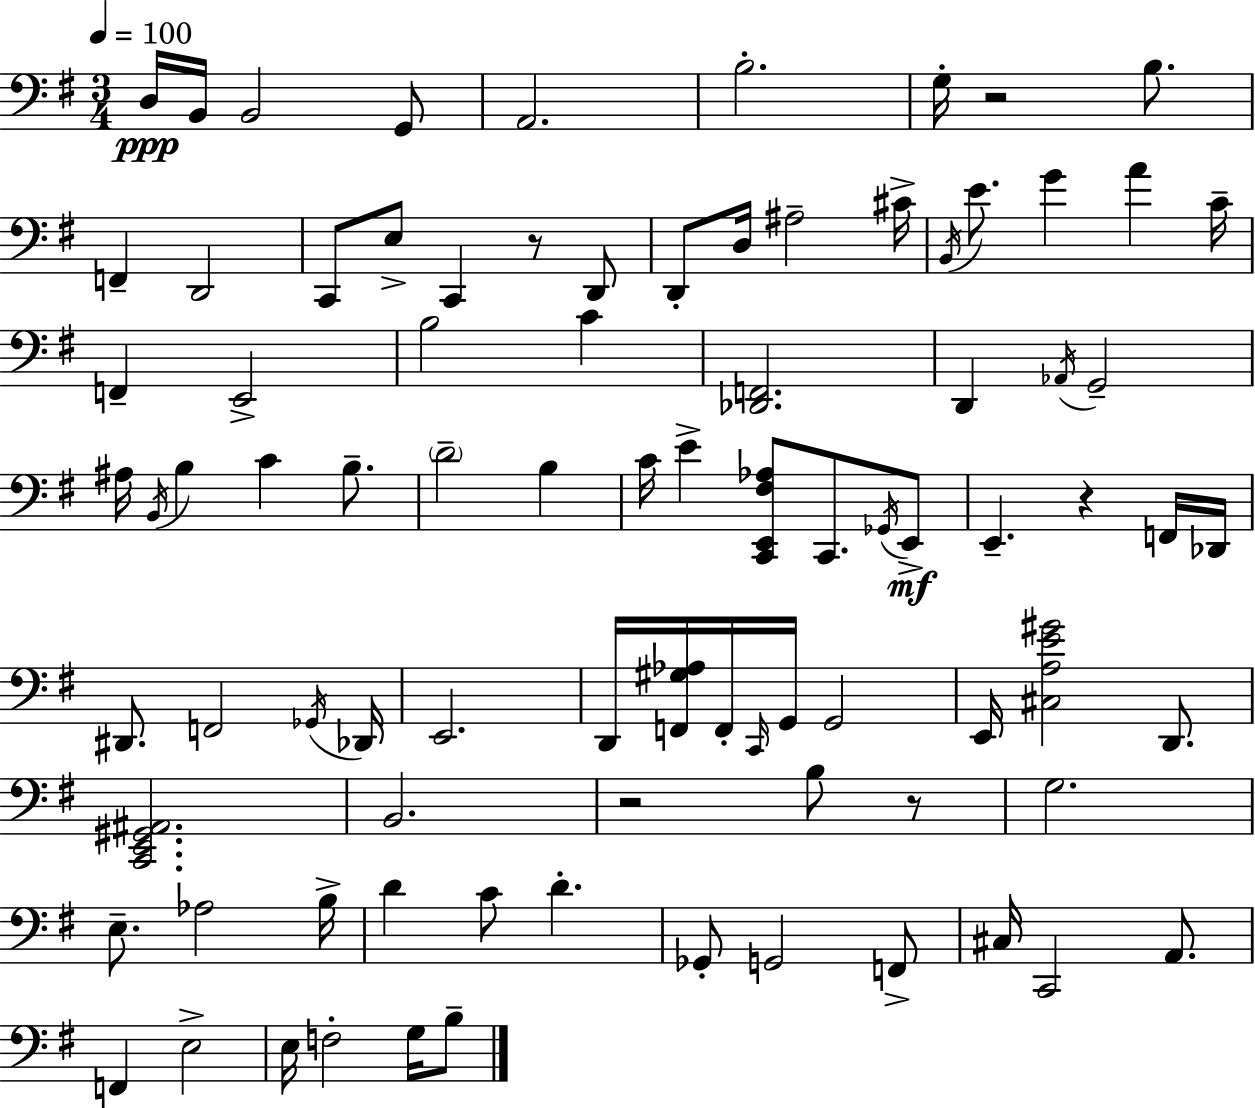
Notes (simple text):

D3/s B2/s B2/h G2/e A2/h. B3/h. G3/s R/h B3/e. F2/q D2/h C2/e E3/e C2/q R/e D2/e D2/e D3/s A#3/h C#4/s {B2/s} E4/e. G4/q A4/q C4/s F2/q E2/h B3/h C4/q [Db2,F2]/h. D2/q {Ab2/s} G2/h A#3/s {B2/s} B3/q C4/q B3/e. D4/h B3/q C4/s E4/q [C2,E2,F#3,Ab3]/e C2/e. {Gb2/s} E2/e E2/q. R/q F2/s Db2/s D#2/e. F2/h {Gb2/s} Db2/s E2/h. D2/s [F2,G#3,Ab3]/s F2/s {C2/s} G2/s G2/h E2/s [C#3,A3,E4,G#4]/h D2/e. [C2,E2,G#2,A#2]/h. B2/h. R/h B3/e R/e G3/h. E3/e. Ab3/h B3/s D4/q C4/e D4/q. Gb2/e G2/h F2/e C#3/s C2/h A2/e. F2/q E3/h E3/s F3/h G3/s B3/e